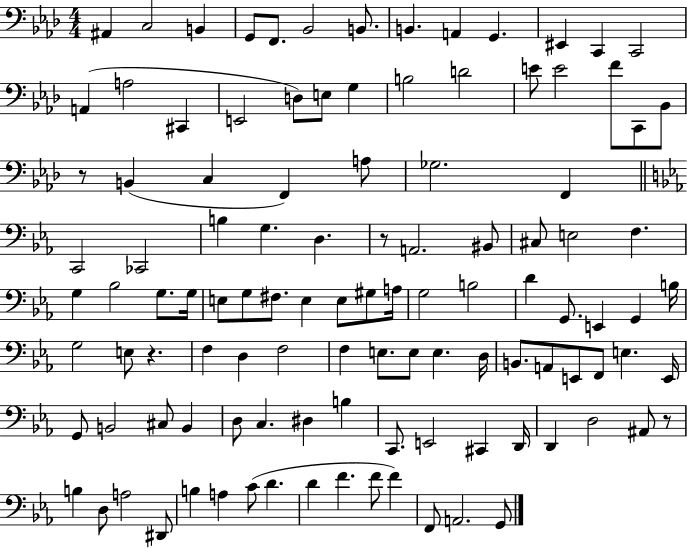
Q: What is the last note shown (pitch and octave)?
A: G2